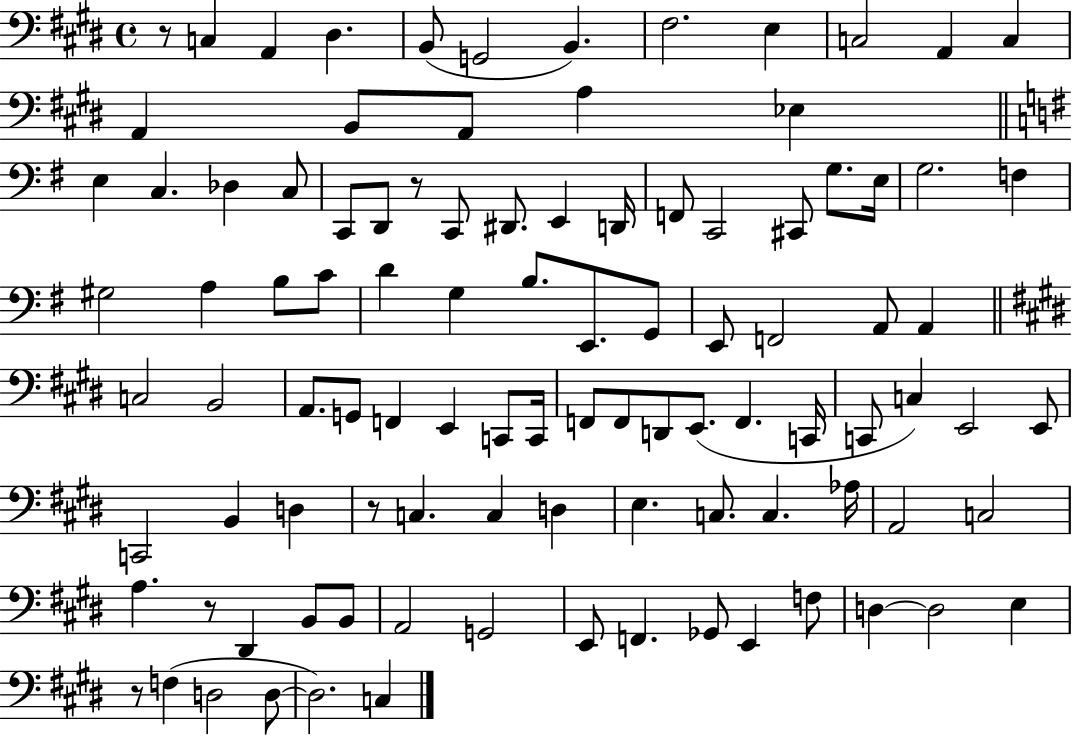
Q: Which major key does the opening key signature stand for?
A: E major